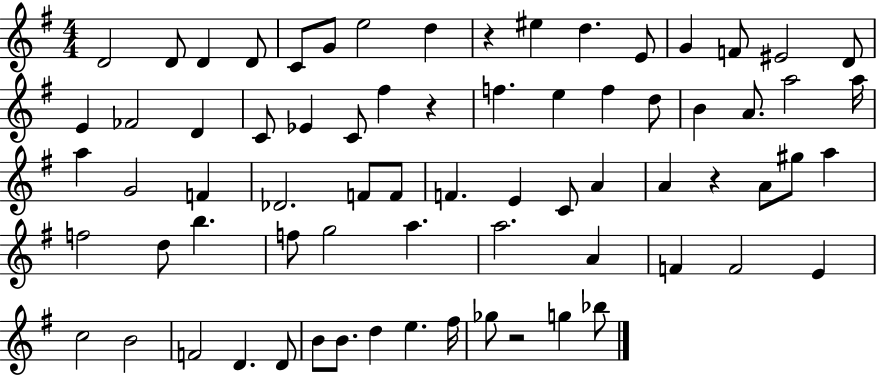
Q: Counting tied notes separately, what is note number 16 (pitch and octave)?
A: E4